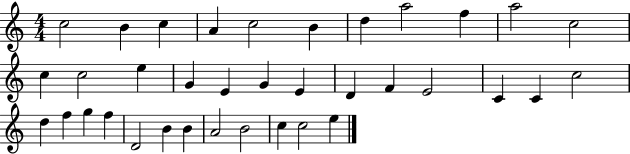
C5/h B4/q C5/q A4/q C5/h B4/q D5/q A5/h F5/q A5/h C5/h C5/q C5/h E5/q G4/q E4/q G4/q E4/q D4/q F4/q E4/h C4/q C4/q C5/h D5/q F5/q G5/q F5/q D4/h B4/q B4/q A4/h B4/h C5/q C5/h E5/q